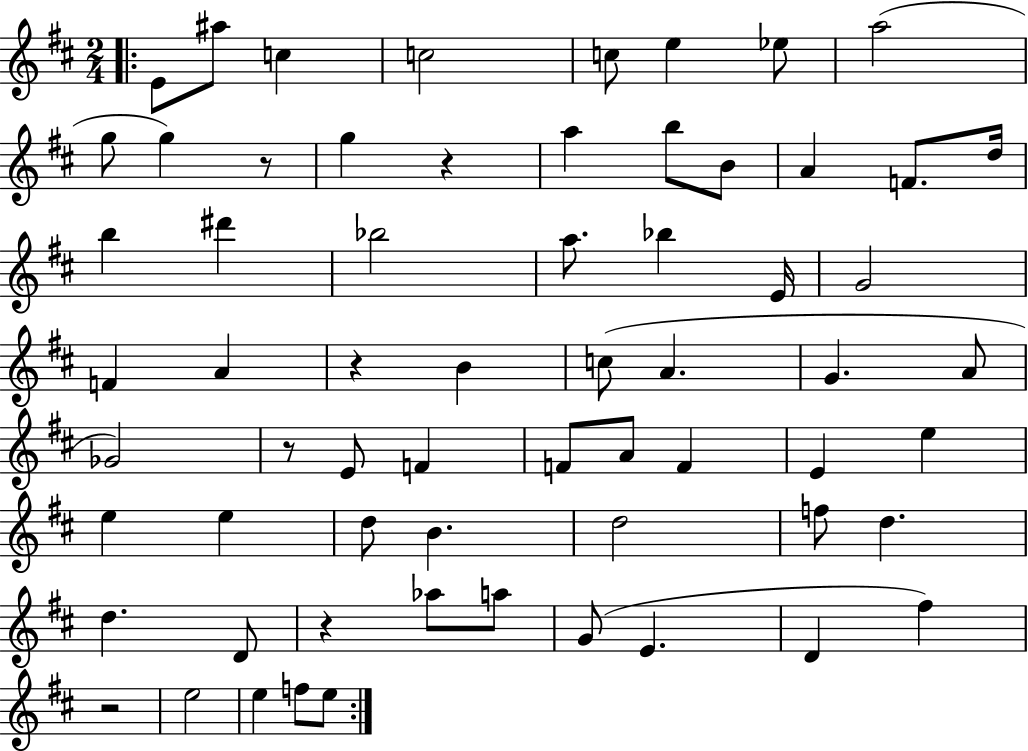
X:1
T:
M:2/4
L:1/8
K:D
|: E ^a =c2 | =c4 | =c e2 _e | (a4 |
g g2) z | g2 z2 | a2 b B | A2 =F3/2 d/2 |
b2 ^d'2 | _b4 | a3/2 _b2 E/2 | G4 |
=F2 A2 | z2 B2 | (=c A3 | G3 A |
_G4) | z E =F2 | =F A =F2 | E2 e2 |
e2 e2 | d B3 | d4 | =f d3 |
d3 D | z2 _a =a | (G E3 | D2 f2) |
z4 | e4 | e2 =f e :|